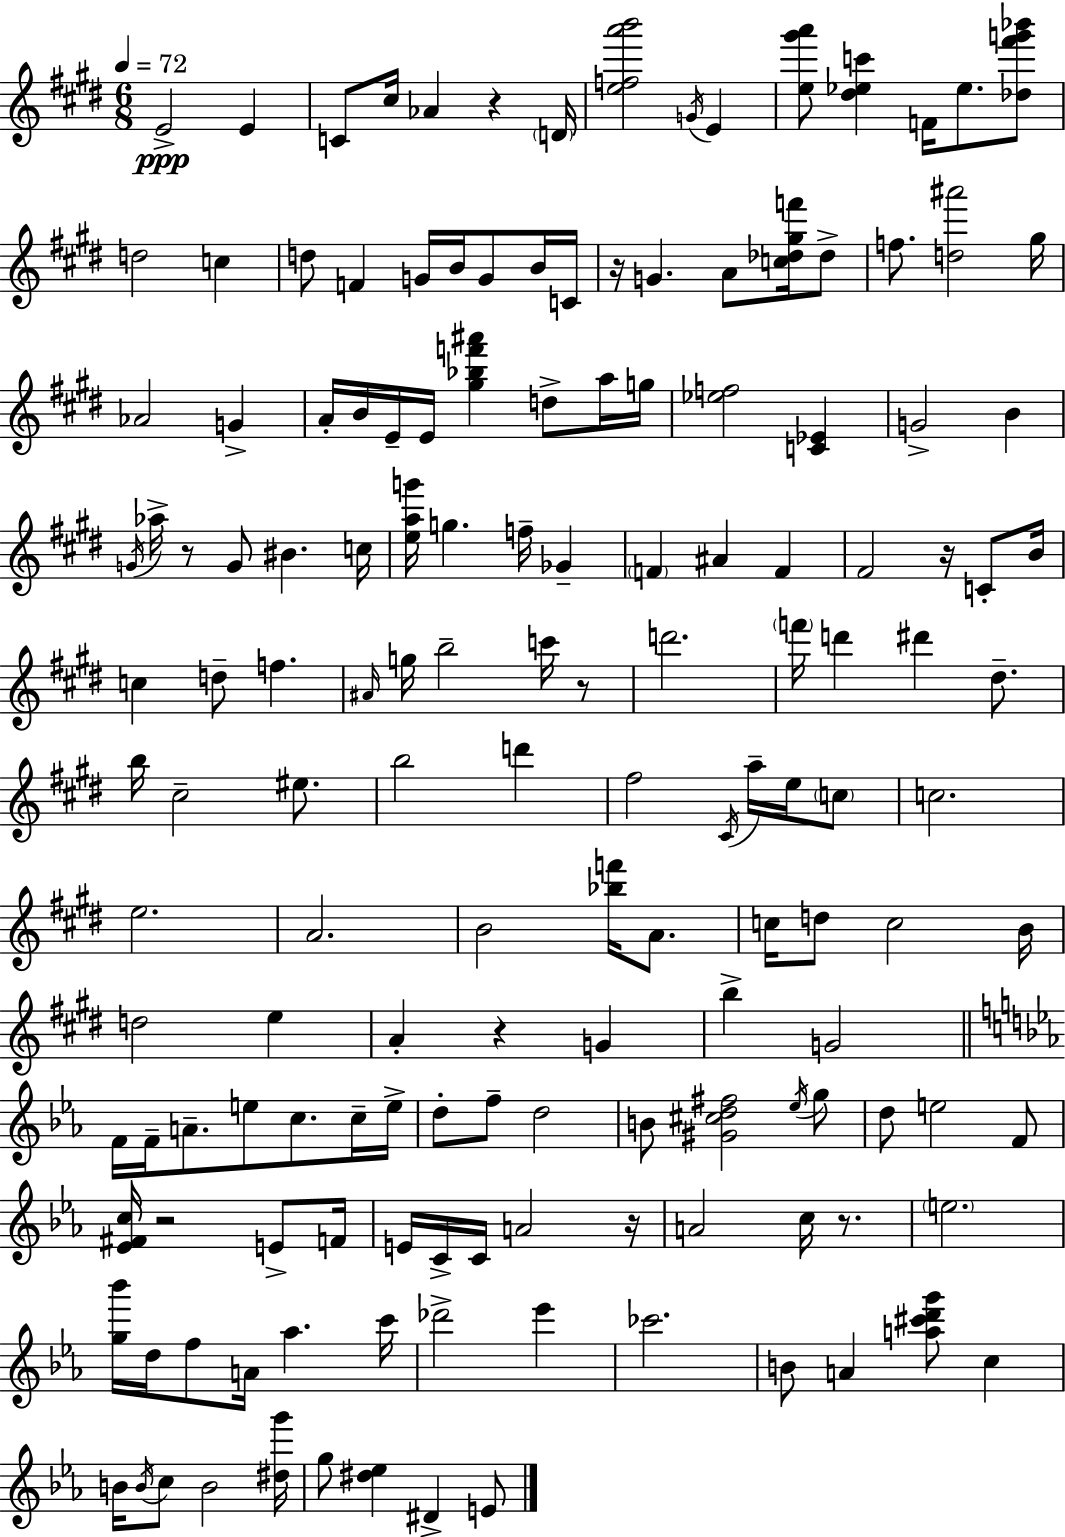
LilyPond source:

{
  \clef treble
  \numericTimeSignature
  \time 6/8
  \key e \major
  \tempo 4 = 72
  e'2->\ppp e'4 | c'8 cis''16 aes'4 r4 \parenthesize d'16 | <e'' f'' a''' b'''>2 \acciaccatura { g'16 } e'4 | <e'' gis''' a'''>8 <dis'' ees'' c'''>4 f'16 ees''8. <des'' fis''' g''' bes'''>8 | \break d''2 c''4 | d''8 f'4 g'16 b'16 g'8 b'16 c'16 | r16 g'4. a'8 <c'' des'' gis'' f'''>16 des''8-> | f''8. <d'' ais'''>2 gis''16 | \break aes'2 g'4-> | a'16-. b'16 e'16-- e'16 <gis'' bes'' f''' ais'''>4 d''8-> a''16 g''16 | <ees'' f''>2 <c' ees'>4 | g'2-> b'4 | \break \acciaccatura { g'16 } aes''16-> r8 g'8 bis'4. c''16 | <e'' a'' g'''>16 g''4. f''16-- ges'4-- | \parenthesize f'4 ais'4 f'4 | fis'2 r16 c'8-. b'16 | \break c''4 d''8-- f''4. | \grace { ais'16 } g''16 b''2-- c'''16 r8 | d'''2. | \parenthesize f'''16 d'''4 dis'''4 dis''8.-- | \break b''16 cis''2-- eis''8. | b''2 d'''4 | fis''2 \acciaccatura { cis'16 } a''16-- e''16 \parenthesize c''8 | c''2. | \break e''2. | a'2. | b'2 <bes'' f'''>16 a'8. | c''16 d''8 c''2 b'16 | \break d''2 e''4 | a'4-. r4 g'4 | b''4-> g'2 | \bar "||" \break \key ees \major f'16 f'16-- a'8.-- e''8 c''8. c''16-- e''16-> | d''8-. f''8-- d''2 | b'8 <gis' cis'' d'' fis''>2 \acciaccatura { ees''16 } g''8 | d''8 e''2 f'8 | \break <ees' fis' c''>16 r2 e'8-> f'16 | e'16 c'16-> c'16 a'2 r16 | a'2 c''16 r8. | \parenthesize e''2. | \break <g'' bes'''>16 d''16 f''8 a'16 aes''4. c'''16 | des'''2-> ees'''4 | ces'''2. | b'8 a'4 <a'' cis''' d''' g'''>8 c''4 | \break b'16 \acciaccatura { b'16 } c''8 b'2 <dis'' g'''>16 | g''8 <dis'' ees''>4 dis'4-> e'8 | \bar "|."
}